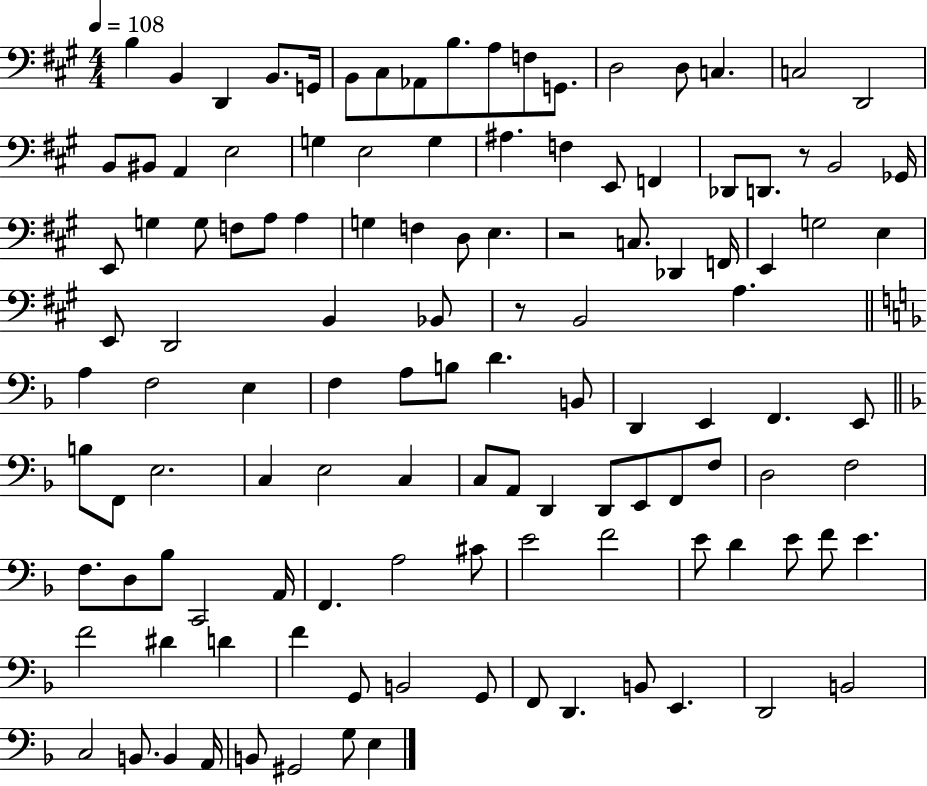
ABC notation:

X:1
T:
M:4/4
L:1/8
Q:1/4=108
K:A clef=bass
B,2 B,,2 D,,2 B,,3/2 =G,,/2 | B,, C, _A,, B,3/2 =A, =F, =G,,3/2 | D,4 D, =C,3 | =C,4 D,,4 |
B,, ^B,, A,,2 E,4 | =G,2 E,4 =G,2 | ^A,3 =F,2 E,, =F,,2 | _D,, =D,,3/2 z B,,4 _G,,/2 |
E,, =G,2 =G, =F, A, A,2 | =G,2 =F,2 D, E,3 | z4 =C,3/2 _D,,2 =F,,/2 | E,,2 =G,4 E,2 |
E,, D,,4 B,,2 _B,, | z B,,4 A,3 ||
K:Dm clef=bass
A,2 F,4 E,2 | F,2 A, =B, D3 =B,, | D,,2 E,,2 F,,3 E,, ||
K:Dm clef=bass
=B, F,, E,6 | C,2 E,4 C,2 | C, A,, D,,2 D,, E,, F,, F, | D,4 F,4 |
F,3/2 D, B, C,,4 A,,/2 | F,,3 A,4 ^C | E4 F4 | E D2 E F E3 |
F4 ^D2 =D2 | F2 G,, =B,,4 G,, | F,, D,,3 =B,, E,,3 | D,,4 =B,,4 |
C,4 =B,,3/2 =B,,2 A,,/2 | =B,, ^G,,4 =G, E,2 |]